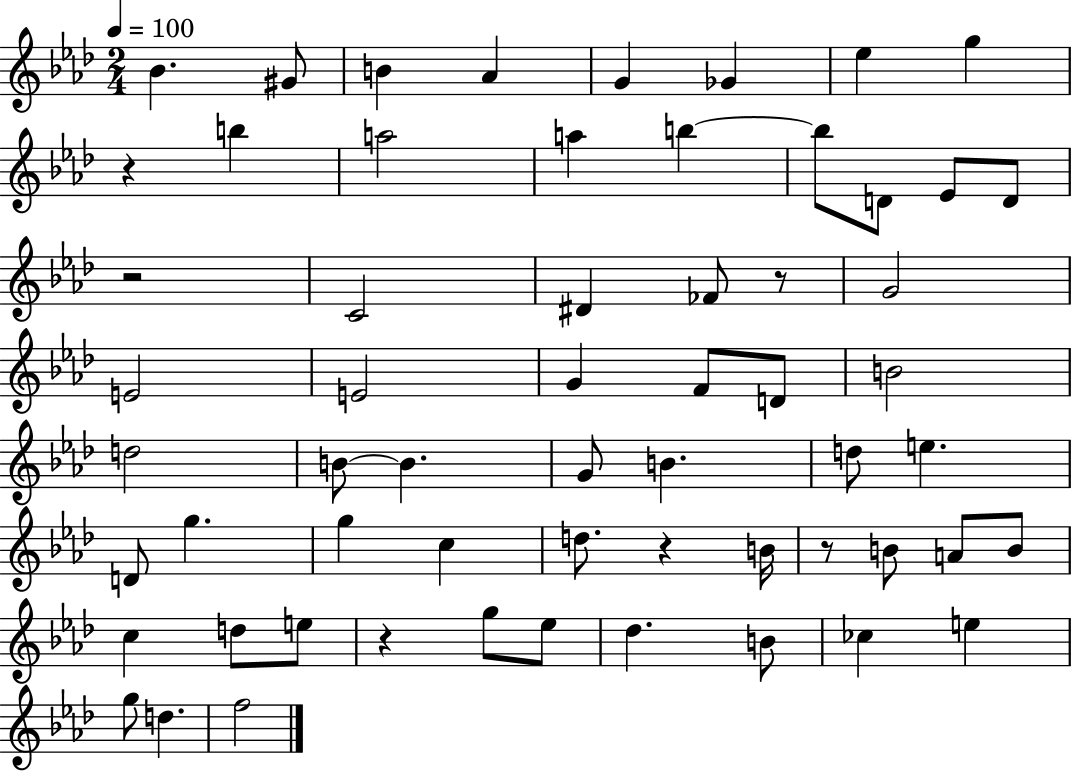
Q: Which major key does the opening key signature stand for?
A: Ab major